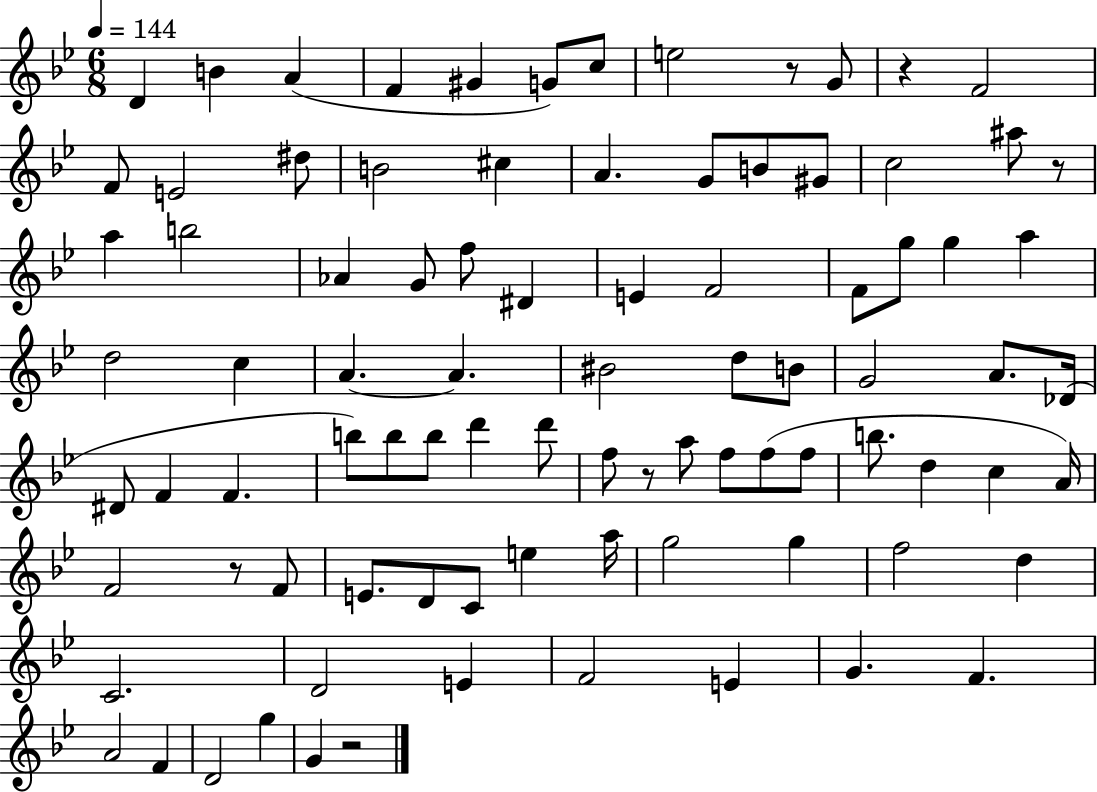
D4/q B4/q A4/q F4/q G#4/q G4/e C5/e E5/h R/e G4/e R/q F4/h F4/e E4/h D#5/e B4/h C#5/q A4/q. G4/e B4/e G#4/e C5/h A#5/e R/e A5/q B5/h Ab4/q G4/e F5/e D#4/q E4/q F4/h F4/e G5/e G5/q A5/q D5/h C5/q A4/q. A4/q. B#4/h D5/e B4/e G4/h A4/e. Db4/s D#4/e F4/q F4/q. B5/e B5/e B5/e D6/q D6/e F5/e R/e A5/e F5/e F5/e F5/e B5/e. D5/q C5/q A4/s F4/h R/e F4/e E4/e. D4/e C4/e E5/q A5/s G5/h G5/q F5/h D5/q C4/h. D4/h E4/q F4/h E4/q G4/q. F4/q. A4/h F4/q D4/h G5/q G4/q R/h